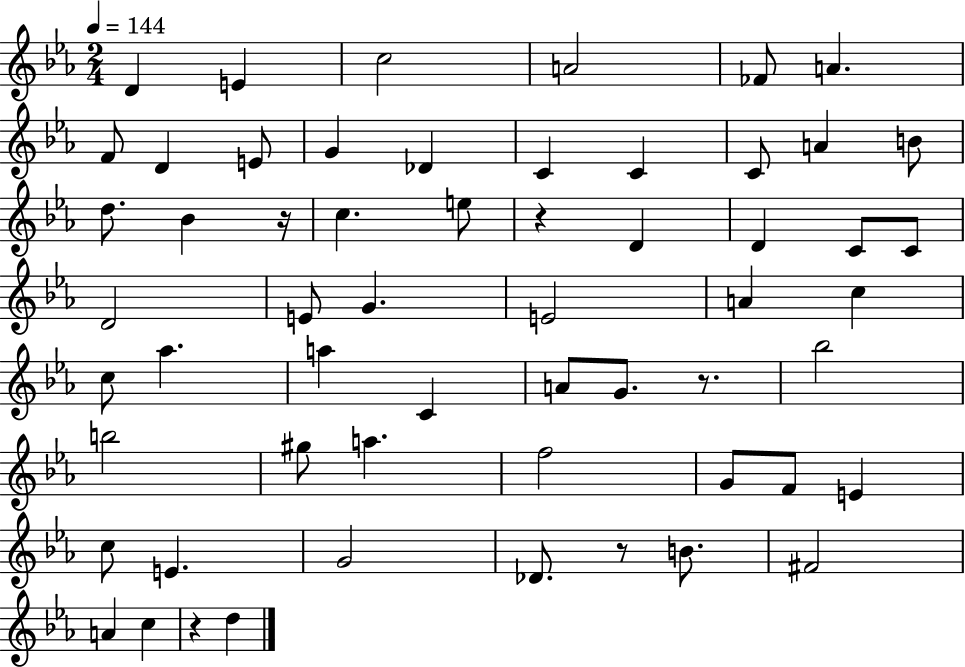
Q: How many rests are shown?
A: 5